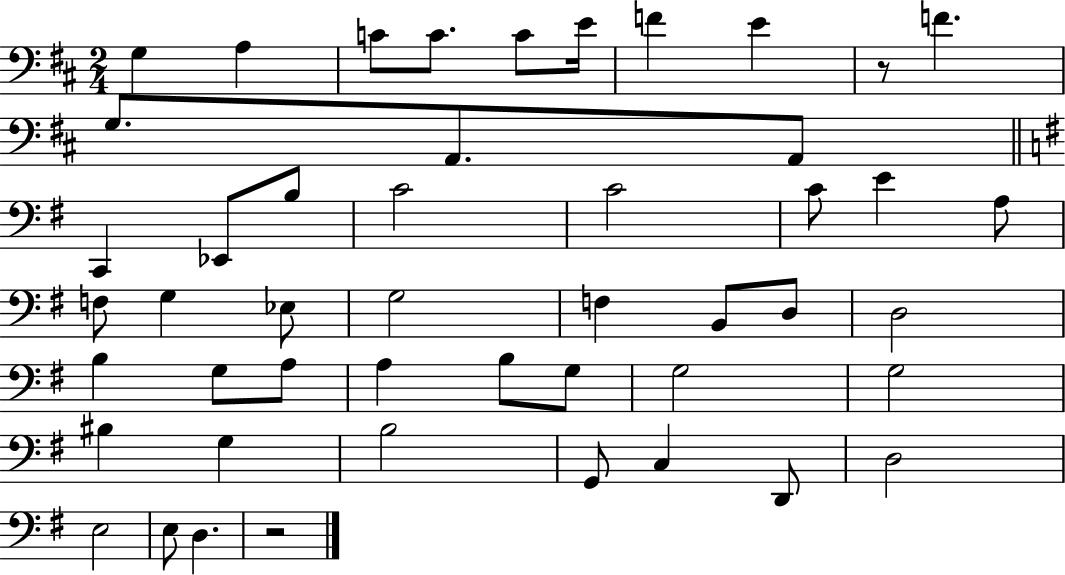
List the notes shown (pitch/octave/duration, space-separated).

G3/q A3/q C4/e C4/e. C4/e E4/s F4/q E4/q R/e F4/q. G3/e. A2/e. A2/e C2/q Eb2/e B3/e C4/h C4/h C4/e E4/q A3/e F3/e G3/q Eb3/e G3/h F3/q B2/e D3/e D3/h B3/q G3/e A3/e A3/q B3/e G3/e G3/h G3/h B#3/q G3/q B3/h G2/e C3/q D2/e D3/h E3/h E3/e D3/q. R/h